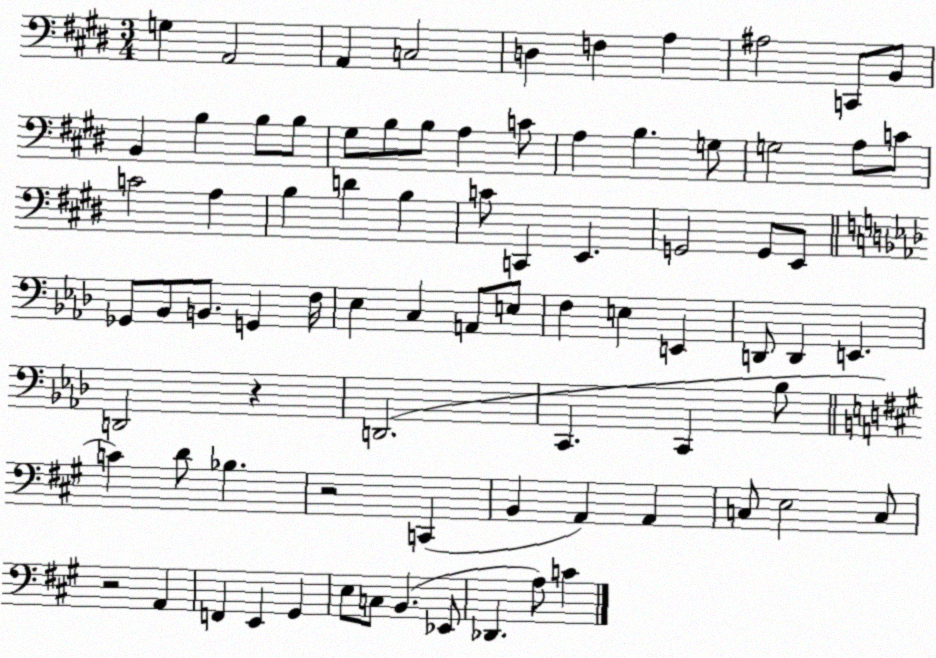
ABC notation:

X:1
T:
M:3/4
L:1/8
K:E clef=bass
=G,2 A,,4 | A,,2 =C,4 | =D,2 =F,2 A,2 | ^A,4 =C,, B,, |
B,,2 B,2 B, B, | G, B, B, A,2 =C | A,2 B,3 =G, | =G,4 A, =C |
=C4 A,2 | B,2 =D2 B,2 | =C =C,,2 E,,3 | =G,,4 =G,, E,, ||
K:Ab clef=bass
_G,, B,, =B,,3/2 =G,,2 F,/2 | E,2 C,2 =A,, =E, | F,2 =E,2 =E,,2 | =D,, =D,,2 =E,,3 |
=D,,4 z2 | (=D,,6 | C,,3 C,,2 B, ||
K:A clef=bass
=C2) D _B,3 | z4 (=C,,2 | B,,2 A,,2) A,,2 | =C, E,4 =C, |
z4 A,,2 | =F,,2 E,,2 G,,2 | E, =C, (B,,3 _E,, | _D,,3 A,) =C2 |]